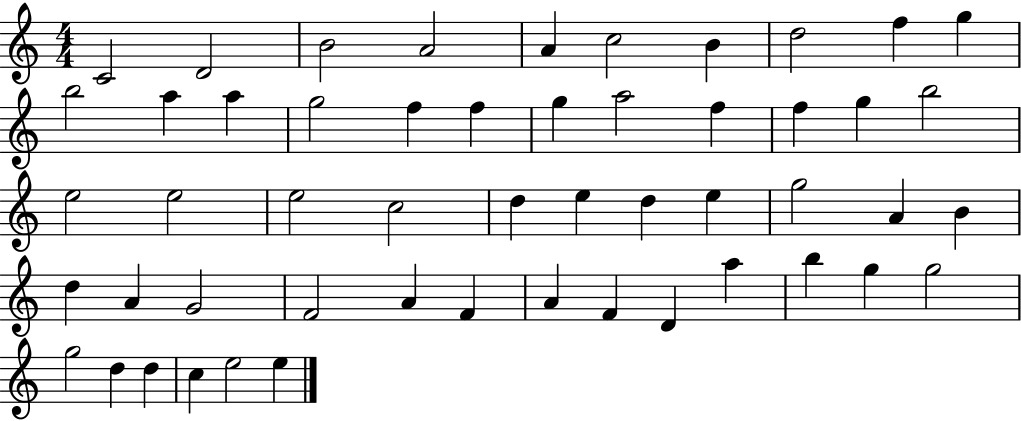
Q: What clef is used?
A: treble